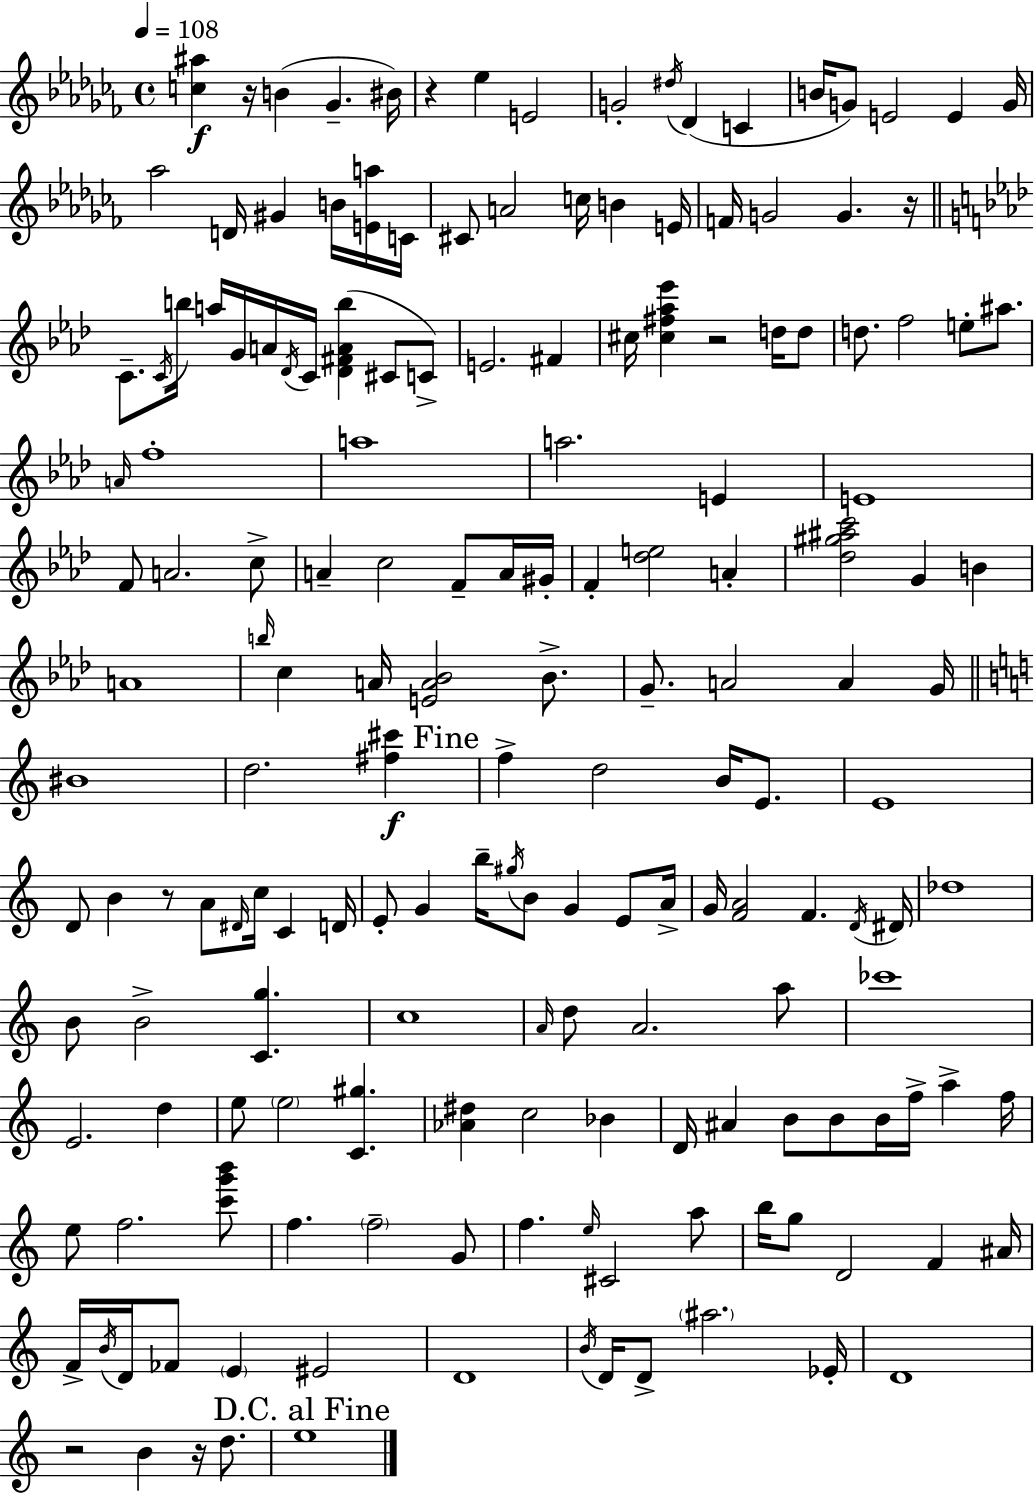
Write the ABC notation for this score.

X:1
T:
M:C
L:1/8
Q:1/4=108
K:Abm
!f![=c^a]2 z/2 (=B2 !tenuto!G3 ^B/2) | z2 e2 =E4 | .=G4 {/^d/2} (_D2 =C2 | =B/2 =G) =E4 =E2 =G/2 |
a4 =D/2 ^G2 =B/2 [=E=a]/2 =C/2 | ^C =A4 =c/2 =B2 =E/2 | =F/2 =G4 =G3 z/2 ||
K:Fm
!tenuto!C3/2 {/C/2} =b/2 =a/2 G/2 =A/2 {/D/2} C/2 ([D^F=A=b]2 ^C !accent!=C) | =E6 ^F2 | ^c/2 [^c^fae']2 z4 =d/2 =d | =d3/2 f4 .=e ^a3/2 |
{=A/2} .f8 | =a8 | =a6 =E2 | =E8 |
F =A6 !accent!c | !tenuto!=A2 c4 !tenuto!F =A/2 .^G/2 | .F2 [d=e]4 .=A2 | [d^g^ac']4 =G2 =B2 |
=A8 | {=b/2} c2 =A/2 [=E=A_B]4 !accent!_B3/2 | !tenuto!G3/2 =A4 =A2 G/2 ||
K:C
^B8 | d6 !f![^f^c']2 "^Fine"| !accent!f2 d4 B/2 E3/2 | E8 |
D B2 z A {^D/2} c/2 C2 =D/2 | .E G2 !tenuto!b/2 {/^g/2} B =G2 E !accent!A/2 | G/2 [FA]4 F3 {/D/2} ^D/2 | _d8 |
B !accent!B4 [Cg]3 | c8 | {A/2} d A6 a | _c'8 |
E6 d2 | e e4 [C^g]3 | [_A^d]2 c4 _B2 | D/2 ^A2 B B B/2 !accent!f/2 !accent!=a2 f/2 |
e f6 [c'g'b'] | f3 !tenuto!f4 G | f3 {e/2} ^C4 a | b/2 g D4 F2 ^A/2 |
!accent!F/2 {/B/2} D/2 _F E2 ^E4 | D8 | {/B/2} D/2 !accent!D ^a6 ._E/2 | D8 |
z4 B2 z/2 d3/2 | e8 "^D.C. al Fine"|]